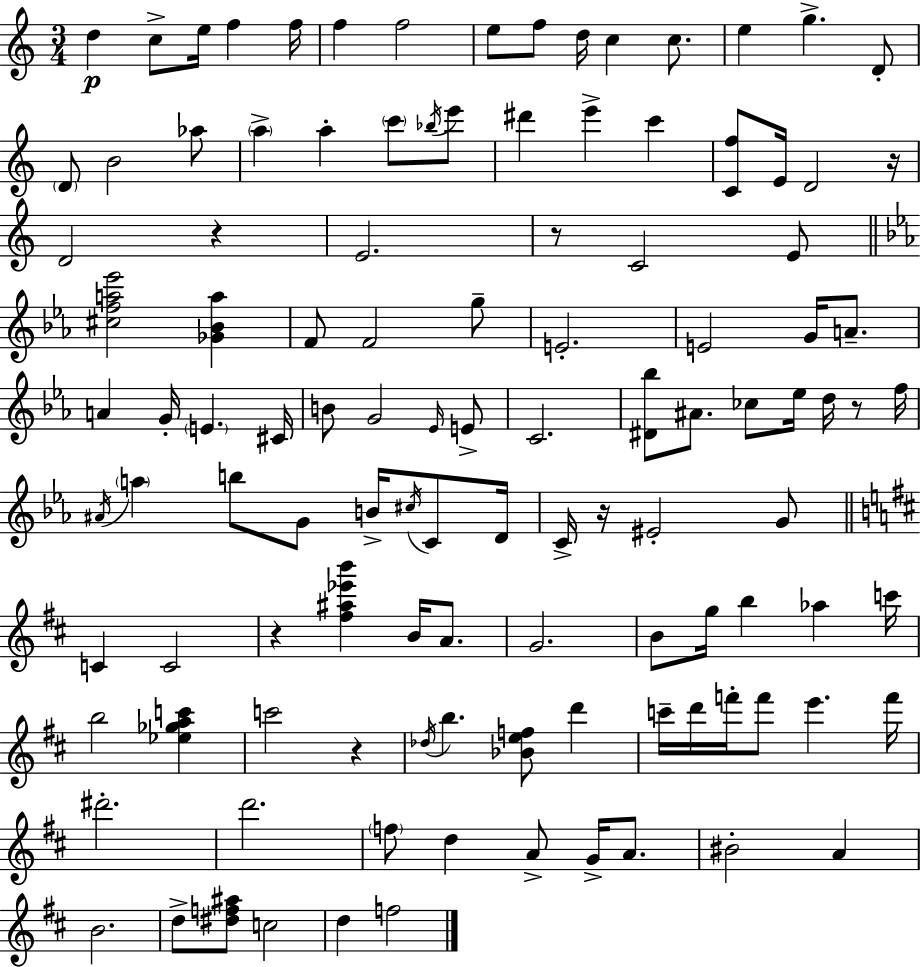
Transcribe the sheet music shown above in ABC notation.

X:1
T:
M:3/4
L:1/8
K:Am
!p!d2 !accent!c e/2 f2 f/2 | f2 f4 | e f d/2 c2 c3/2 | e2 !accent!g3 .D |
D B4 _a | !accent!a2 .a2 c' {/_b/2} e' | ^d'2 !accent!e'2 c'2 | [Cf] E/2 D4 z/2 |
D4 z2 | E6 | z C4 E ||
K:Eb
[^cf=ae']4 [_GB=a]2 | F F4 !tenuto!g | .=E6 | =E4 G/2 !tenuto!=A3/2 |
=A2 .G/2 =E3 ^C/2 | =B G4 {E/2} !accent!=E | C6 | [^Db] ^A3/2 _c e/2 =d/2 z f/2 |
{/^A/2} =a2 =b G !accent!=B/2 {/^c/2} =C D/2 | !accent!C/2 z/2 .^E4 G ||
K:D
=C2 =C4 | z2 [f^a_e'b']2 B/2 =A3/2 | G6 | B g/2 b2 _a2 =c'/2 |
b4 [_e_ga=c']2 | =c'4 z2 | {/_d/2} b3 [_Be=f] =d'2 | !tenuto!=c'/2 d'/2 .=f'/2 =f' e'3 =f'/2 |
.^d'6 | d'6 | =f d2 !accent!A !accent!G/2 A3/2 | .^B4 A2 |
B6 | !accent!d [^d=f^a] =c4 | d2 =f4 |]